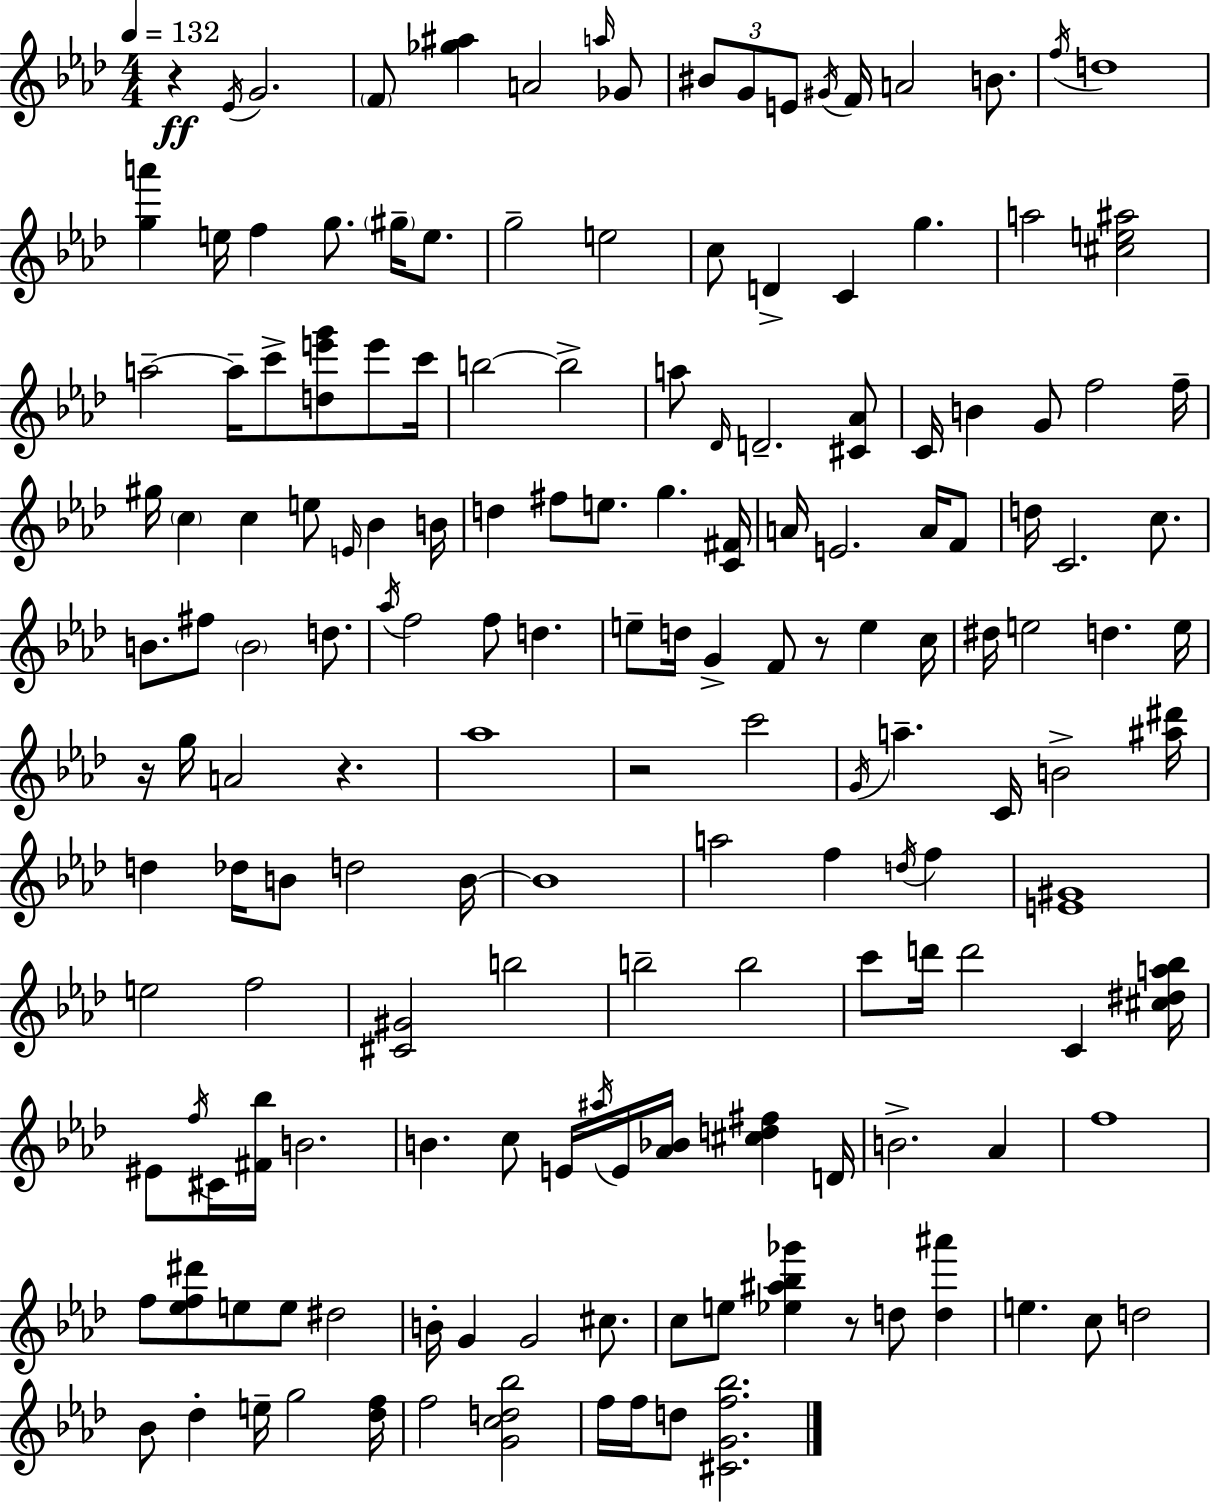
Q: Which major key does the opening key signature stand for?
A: Ab major